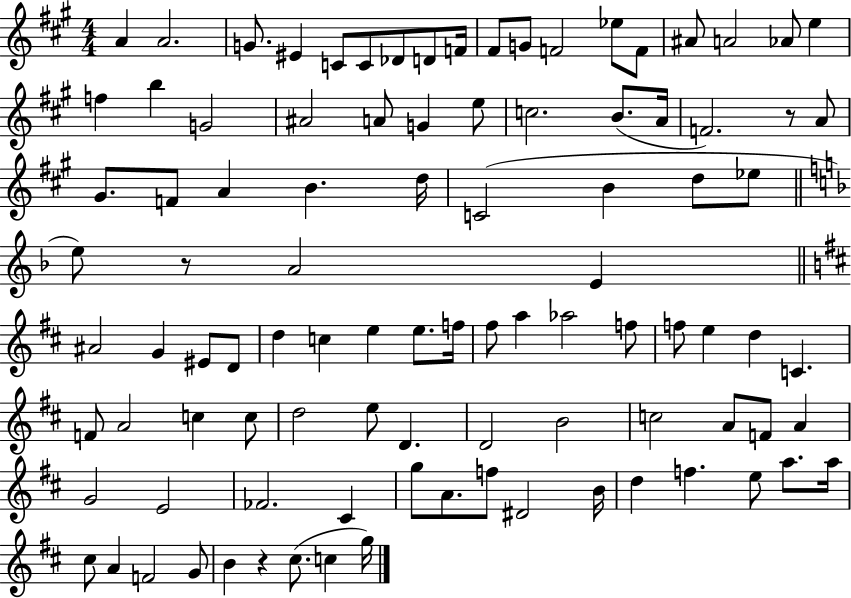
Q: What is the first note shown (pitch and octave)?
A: A4